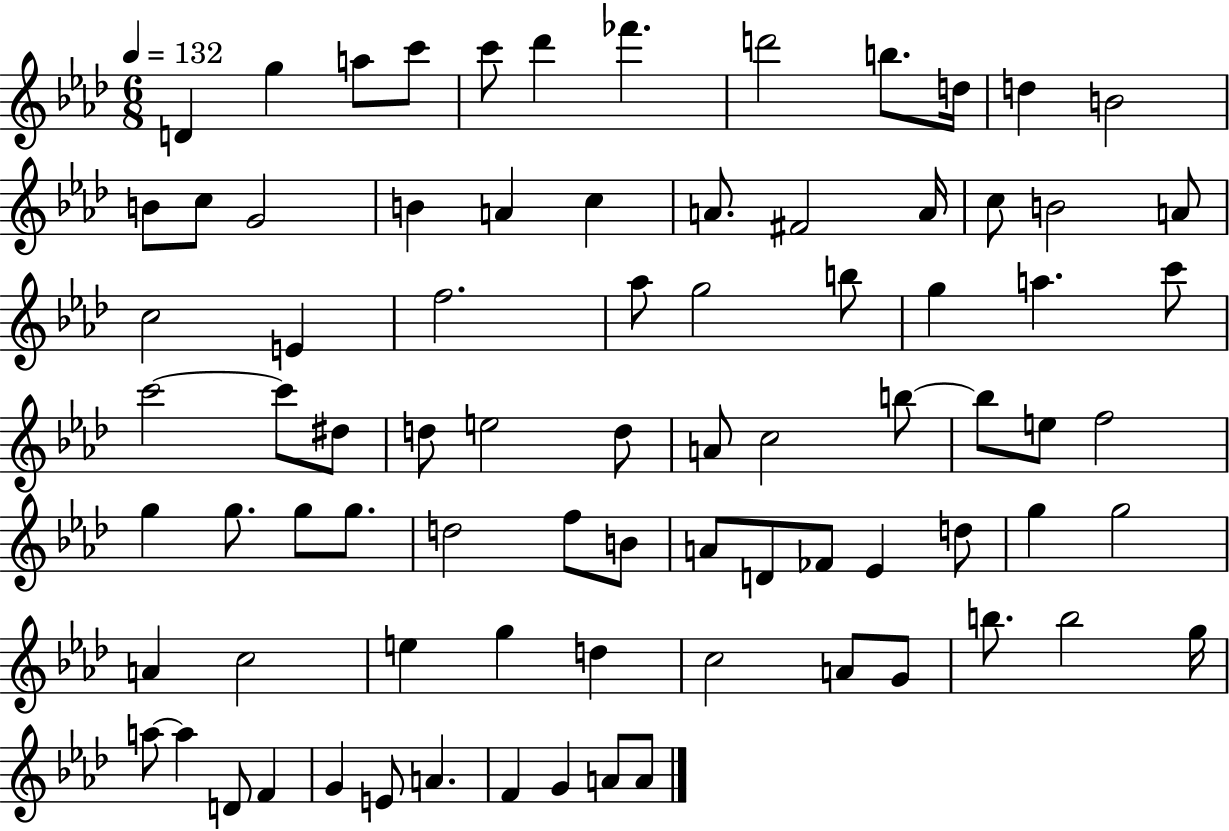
D4/q G5/q A5/e C6/e C6/e Db6/q Fb6/q. D6/h B5/e. D5/s D5/q B4/h B4/e C5/e G4/h B4/q A4/q C5/q A4/e. F#4/h A4/s C5/e B4/h A4/e C5/h E4/q F5/h. Ab5/e G5/h B5/e G5/q A5/q. C6/e C6/h C6/e D#5/e D5/e E5/h D5/e A4/e C5/h B5/e B5/e E5/e F5/h G5/q G5/e. G5/e G5/e. D5/h F5/e B4/e A4/e D4/e Fb4/e Eb4/q D5/e G5/q G5/h A4/q C5/h E5/q G5/q D5/q C5/h A4/e G4/e B5/e. B5/h G5/s A5/e A5/q D4/e F4/q G4/q E4/e A4/q. F4/q G4/q A4/e A4/e